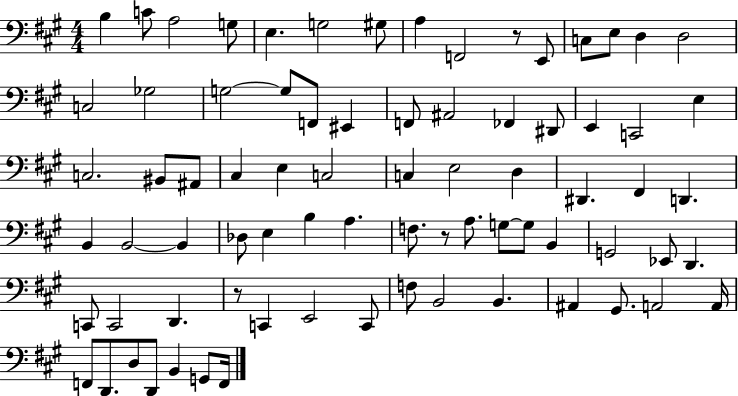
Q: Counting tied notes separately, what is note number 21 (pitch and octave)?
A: F2